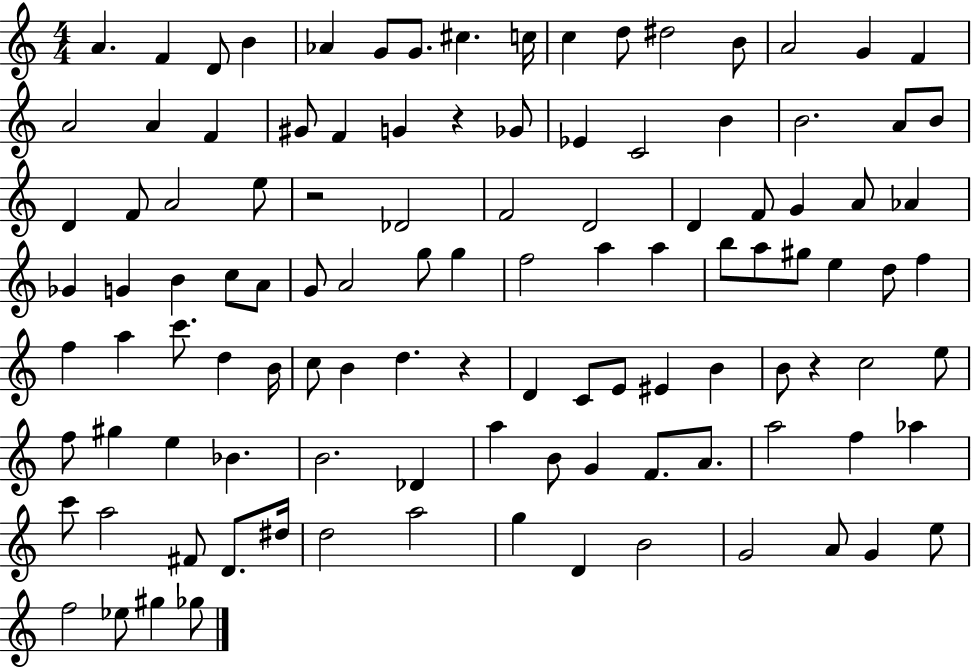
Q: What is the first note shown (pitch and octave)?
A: A4